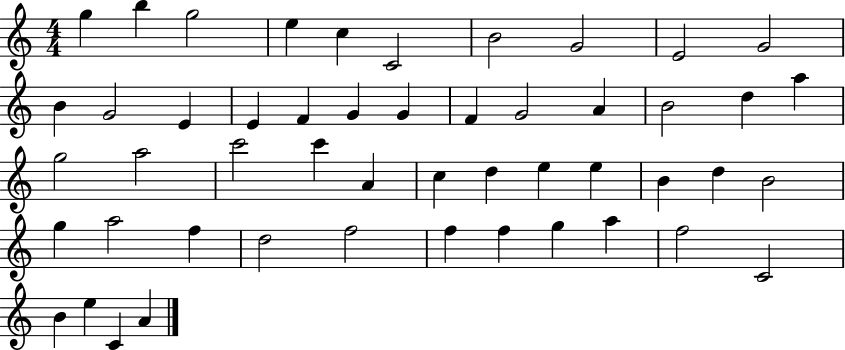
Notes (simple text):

G5/q B5/q G5/h E5/q C5/q C4/h B4/h G4/h E4/h G4/h B4/q G4/h E4/q E4/q F4/q G4/q G4/q F4/q G4/h A4/q B4/h D5/q A5/q G5/h A5/h C6/h C6/q A4/q C5/q D5/q E5/q E5/q B4/q D5/q B4/h G5/q A5/h F5/q D5/h F5/h F5/q F5/q G5/q A5/q F5/h C4/h B4/q E5/q C4/q A4/q